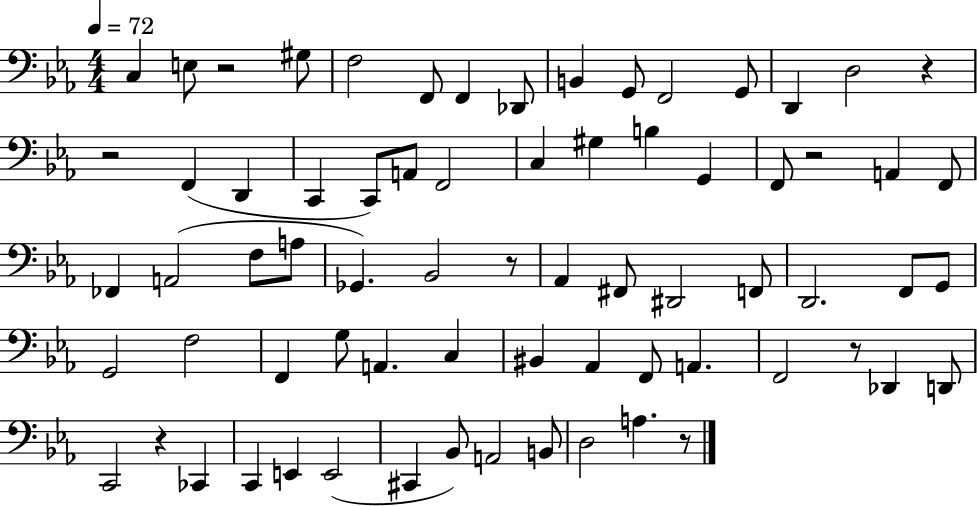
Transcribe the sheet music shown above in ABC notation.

X:1
T:
M:4/4
L:1/8
Q:1/4=72
K:Eb clef=bass
C,2 =E, z4 ^G, | F,4 F,, F,,2 _D,, | =B,,2 G,, F,,4 G,, | D,,2 D,4 z2 |
z4 (F,,2 D,,2 | C,,2 C,,) =A,, F,,4 | C,2 ^G,2 =B,2 =G,,2 | F,, z4 =A,,2 F,, |
_F,,2 (=A,,4 =F, =A, | _G,,3) B,,4 z | A,,2 ^F,, ^D,,4 =F,, | D,,6 F,, G,, |
G,,4 F,4 | F,,2 G, =A,,3 C,2 | ^B,,2 A,,2 F,, =A,,3 | F,,4 z _D,,2 =D,, |
C,,4 z2 _C,,2 | C,,2 =E,,2 (=E,,4 | ^C,,2 B,,) =A,,4 =B,, | D,4 =A,3 z |]